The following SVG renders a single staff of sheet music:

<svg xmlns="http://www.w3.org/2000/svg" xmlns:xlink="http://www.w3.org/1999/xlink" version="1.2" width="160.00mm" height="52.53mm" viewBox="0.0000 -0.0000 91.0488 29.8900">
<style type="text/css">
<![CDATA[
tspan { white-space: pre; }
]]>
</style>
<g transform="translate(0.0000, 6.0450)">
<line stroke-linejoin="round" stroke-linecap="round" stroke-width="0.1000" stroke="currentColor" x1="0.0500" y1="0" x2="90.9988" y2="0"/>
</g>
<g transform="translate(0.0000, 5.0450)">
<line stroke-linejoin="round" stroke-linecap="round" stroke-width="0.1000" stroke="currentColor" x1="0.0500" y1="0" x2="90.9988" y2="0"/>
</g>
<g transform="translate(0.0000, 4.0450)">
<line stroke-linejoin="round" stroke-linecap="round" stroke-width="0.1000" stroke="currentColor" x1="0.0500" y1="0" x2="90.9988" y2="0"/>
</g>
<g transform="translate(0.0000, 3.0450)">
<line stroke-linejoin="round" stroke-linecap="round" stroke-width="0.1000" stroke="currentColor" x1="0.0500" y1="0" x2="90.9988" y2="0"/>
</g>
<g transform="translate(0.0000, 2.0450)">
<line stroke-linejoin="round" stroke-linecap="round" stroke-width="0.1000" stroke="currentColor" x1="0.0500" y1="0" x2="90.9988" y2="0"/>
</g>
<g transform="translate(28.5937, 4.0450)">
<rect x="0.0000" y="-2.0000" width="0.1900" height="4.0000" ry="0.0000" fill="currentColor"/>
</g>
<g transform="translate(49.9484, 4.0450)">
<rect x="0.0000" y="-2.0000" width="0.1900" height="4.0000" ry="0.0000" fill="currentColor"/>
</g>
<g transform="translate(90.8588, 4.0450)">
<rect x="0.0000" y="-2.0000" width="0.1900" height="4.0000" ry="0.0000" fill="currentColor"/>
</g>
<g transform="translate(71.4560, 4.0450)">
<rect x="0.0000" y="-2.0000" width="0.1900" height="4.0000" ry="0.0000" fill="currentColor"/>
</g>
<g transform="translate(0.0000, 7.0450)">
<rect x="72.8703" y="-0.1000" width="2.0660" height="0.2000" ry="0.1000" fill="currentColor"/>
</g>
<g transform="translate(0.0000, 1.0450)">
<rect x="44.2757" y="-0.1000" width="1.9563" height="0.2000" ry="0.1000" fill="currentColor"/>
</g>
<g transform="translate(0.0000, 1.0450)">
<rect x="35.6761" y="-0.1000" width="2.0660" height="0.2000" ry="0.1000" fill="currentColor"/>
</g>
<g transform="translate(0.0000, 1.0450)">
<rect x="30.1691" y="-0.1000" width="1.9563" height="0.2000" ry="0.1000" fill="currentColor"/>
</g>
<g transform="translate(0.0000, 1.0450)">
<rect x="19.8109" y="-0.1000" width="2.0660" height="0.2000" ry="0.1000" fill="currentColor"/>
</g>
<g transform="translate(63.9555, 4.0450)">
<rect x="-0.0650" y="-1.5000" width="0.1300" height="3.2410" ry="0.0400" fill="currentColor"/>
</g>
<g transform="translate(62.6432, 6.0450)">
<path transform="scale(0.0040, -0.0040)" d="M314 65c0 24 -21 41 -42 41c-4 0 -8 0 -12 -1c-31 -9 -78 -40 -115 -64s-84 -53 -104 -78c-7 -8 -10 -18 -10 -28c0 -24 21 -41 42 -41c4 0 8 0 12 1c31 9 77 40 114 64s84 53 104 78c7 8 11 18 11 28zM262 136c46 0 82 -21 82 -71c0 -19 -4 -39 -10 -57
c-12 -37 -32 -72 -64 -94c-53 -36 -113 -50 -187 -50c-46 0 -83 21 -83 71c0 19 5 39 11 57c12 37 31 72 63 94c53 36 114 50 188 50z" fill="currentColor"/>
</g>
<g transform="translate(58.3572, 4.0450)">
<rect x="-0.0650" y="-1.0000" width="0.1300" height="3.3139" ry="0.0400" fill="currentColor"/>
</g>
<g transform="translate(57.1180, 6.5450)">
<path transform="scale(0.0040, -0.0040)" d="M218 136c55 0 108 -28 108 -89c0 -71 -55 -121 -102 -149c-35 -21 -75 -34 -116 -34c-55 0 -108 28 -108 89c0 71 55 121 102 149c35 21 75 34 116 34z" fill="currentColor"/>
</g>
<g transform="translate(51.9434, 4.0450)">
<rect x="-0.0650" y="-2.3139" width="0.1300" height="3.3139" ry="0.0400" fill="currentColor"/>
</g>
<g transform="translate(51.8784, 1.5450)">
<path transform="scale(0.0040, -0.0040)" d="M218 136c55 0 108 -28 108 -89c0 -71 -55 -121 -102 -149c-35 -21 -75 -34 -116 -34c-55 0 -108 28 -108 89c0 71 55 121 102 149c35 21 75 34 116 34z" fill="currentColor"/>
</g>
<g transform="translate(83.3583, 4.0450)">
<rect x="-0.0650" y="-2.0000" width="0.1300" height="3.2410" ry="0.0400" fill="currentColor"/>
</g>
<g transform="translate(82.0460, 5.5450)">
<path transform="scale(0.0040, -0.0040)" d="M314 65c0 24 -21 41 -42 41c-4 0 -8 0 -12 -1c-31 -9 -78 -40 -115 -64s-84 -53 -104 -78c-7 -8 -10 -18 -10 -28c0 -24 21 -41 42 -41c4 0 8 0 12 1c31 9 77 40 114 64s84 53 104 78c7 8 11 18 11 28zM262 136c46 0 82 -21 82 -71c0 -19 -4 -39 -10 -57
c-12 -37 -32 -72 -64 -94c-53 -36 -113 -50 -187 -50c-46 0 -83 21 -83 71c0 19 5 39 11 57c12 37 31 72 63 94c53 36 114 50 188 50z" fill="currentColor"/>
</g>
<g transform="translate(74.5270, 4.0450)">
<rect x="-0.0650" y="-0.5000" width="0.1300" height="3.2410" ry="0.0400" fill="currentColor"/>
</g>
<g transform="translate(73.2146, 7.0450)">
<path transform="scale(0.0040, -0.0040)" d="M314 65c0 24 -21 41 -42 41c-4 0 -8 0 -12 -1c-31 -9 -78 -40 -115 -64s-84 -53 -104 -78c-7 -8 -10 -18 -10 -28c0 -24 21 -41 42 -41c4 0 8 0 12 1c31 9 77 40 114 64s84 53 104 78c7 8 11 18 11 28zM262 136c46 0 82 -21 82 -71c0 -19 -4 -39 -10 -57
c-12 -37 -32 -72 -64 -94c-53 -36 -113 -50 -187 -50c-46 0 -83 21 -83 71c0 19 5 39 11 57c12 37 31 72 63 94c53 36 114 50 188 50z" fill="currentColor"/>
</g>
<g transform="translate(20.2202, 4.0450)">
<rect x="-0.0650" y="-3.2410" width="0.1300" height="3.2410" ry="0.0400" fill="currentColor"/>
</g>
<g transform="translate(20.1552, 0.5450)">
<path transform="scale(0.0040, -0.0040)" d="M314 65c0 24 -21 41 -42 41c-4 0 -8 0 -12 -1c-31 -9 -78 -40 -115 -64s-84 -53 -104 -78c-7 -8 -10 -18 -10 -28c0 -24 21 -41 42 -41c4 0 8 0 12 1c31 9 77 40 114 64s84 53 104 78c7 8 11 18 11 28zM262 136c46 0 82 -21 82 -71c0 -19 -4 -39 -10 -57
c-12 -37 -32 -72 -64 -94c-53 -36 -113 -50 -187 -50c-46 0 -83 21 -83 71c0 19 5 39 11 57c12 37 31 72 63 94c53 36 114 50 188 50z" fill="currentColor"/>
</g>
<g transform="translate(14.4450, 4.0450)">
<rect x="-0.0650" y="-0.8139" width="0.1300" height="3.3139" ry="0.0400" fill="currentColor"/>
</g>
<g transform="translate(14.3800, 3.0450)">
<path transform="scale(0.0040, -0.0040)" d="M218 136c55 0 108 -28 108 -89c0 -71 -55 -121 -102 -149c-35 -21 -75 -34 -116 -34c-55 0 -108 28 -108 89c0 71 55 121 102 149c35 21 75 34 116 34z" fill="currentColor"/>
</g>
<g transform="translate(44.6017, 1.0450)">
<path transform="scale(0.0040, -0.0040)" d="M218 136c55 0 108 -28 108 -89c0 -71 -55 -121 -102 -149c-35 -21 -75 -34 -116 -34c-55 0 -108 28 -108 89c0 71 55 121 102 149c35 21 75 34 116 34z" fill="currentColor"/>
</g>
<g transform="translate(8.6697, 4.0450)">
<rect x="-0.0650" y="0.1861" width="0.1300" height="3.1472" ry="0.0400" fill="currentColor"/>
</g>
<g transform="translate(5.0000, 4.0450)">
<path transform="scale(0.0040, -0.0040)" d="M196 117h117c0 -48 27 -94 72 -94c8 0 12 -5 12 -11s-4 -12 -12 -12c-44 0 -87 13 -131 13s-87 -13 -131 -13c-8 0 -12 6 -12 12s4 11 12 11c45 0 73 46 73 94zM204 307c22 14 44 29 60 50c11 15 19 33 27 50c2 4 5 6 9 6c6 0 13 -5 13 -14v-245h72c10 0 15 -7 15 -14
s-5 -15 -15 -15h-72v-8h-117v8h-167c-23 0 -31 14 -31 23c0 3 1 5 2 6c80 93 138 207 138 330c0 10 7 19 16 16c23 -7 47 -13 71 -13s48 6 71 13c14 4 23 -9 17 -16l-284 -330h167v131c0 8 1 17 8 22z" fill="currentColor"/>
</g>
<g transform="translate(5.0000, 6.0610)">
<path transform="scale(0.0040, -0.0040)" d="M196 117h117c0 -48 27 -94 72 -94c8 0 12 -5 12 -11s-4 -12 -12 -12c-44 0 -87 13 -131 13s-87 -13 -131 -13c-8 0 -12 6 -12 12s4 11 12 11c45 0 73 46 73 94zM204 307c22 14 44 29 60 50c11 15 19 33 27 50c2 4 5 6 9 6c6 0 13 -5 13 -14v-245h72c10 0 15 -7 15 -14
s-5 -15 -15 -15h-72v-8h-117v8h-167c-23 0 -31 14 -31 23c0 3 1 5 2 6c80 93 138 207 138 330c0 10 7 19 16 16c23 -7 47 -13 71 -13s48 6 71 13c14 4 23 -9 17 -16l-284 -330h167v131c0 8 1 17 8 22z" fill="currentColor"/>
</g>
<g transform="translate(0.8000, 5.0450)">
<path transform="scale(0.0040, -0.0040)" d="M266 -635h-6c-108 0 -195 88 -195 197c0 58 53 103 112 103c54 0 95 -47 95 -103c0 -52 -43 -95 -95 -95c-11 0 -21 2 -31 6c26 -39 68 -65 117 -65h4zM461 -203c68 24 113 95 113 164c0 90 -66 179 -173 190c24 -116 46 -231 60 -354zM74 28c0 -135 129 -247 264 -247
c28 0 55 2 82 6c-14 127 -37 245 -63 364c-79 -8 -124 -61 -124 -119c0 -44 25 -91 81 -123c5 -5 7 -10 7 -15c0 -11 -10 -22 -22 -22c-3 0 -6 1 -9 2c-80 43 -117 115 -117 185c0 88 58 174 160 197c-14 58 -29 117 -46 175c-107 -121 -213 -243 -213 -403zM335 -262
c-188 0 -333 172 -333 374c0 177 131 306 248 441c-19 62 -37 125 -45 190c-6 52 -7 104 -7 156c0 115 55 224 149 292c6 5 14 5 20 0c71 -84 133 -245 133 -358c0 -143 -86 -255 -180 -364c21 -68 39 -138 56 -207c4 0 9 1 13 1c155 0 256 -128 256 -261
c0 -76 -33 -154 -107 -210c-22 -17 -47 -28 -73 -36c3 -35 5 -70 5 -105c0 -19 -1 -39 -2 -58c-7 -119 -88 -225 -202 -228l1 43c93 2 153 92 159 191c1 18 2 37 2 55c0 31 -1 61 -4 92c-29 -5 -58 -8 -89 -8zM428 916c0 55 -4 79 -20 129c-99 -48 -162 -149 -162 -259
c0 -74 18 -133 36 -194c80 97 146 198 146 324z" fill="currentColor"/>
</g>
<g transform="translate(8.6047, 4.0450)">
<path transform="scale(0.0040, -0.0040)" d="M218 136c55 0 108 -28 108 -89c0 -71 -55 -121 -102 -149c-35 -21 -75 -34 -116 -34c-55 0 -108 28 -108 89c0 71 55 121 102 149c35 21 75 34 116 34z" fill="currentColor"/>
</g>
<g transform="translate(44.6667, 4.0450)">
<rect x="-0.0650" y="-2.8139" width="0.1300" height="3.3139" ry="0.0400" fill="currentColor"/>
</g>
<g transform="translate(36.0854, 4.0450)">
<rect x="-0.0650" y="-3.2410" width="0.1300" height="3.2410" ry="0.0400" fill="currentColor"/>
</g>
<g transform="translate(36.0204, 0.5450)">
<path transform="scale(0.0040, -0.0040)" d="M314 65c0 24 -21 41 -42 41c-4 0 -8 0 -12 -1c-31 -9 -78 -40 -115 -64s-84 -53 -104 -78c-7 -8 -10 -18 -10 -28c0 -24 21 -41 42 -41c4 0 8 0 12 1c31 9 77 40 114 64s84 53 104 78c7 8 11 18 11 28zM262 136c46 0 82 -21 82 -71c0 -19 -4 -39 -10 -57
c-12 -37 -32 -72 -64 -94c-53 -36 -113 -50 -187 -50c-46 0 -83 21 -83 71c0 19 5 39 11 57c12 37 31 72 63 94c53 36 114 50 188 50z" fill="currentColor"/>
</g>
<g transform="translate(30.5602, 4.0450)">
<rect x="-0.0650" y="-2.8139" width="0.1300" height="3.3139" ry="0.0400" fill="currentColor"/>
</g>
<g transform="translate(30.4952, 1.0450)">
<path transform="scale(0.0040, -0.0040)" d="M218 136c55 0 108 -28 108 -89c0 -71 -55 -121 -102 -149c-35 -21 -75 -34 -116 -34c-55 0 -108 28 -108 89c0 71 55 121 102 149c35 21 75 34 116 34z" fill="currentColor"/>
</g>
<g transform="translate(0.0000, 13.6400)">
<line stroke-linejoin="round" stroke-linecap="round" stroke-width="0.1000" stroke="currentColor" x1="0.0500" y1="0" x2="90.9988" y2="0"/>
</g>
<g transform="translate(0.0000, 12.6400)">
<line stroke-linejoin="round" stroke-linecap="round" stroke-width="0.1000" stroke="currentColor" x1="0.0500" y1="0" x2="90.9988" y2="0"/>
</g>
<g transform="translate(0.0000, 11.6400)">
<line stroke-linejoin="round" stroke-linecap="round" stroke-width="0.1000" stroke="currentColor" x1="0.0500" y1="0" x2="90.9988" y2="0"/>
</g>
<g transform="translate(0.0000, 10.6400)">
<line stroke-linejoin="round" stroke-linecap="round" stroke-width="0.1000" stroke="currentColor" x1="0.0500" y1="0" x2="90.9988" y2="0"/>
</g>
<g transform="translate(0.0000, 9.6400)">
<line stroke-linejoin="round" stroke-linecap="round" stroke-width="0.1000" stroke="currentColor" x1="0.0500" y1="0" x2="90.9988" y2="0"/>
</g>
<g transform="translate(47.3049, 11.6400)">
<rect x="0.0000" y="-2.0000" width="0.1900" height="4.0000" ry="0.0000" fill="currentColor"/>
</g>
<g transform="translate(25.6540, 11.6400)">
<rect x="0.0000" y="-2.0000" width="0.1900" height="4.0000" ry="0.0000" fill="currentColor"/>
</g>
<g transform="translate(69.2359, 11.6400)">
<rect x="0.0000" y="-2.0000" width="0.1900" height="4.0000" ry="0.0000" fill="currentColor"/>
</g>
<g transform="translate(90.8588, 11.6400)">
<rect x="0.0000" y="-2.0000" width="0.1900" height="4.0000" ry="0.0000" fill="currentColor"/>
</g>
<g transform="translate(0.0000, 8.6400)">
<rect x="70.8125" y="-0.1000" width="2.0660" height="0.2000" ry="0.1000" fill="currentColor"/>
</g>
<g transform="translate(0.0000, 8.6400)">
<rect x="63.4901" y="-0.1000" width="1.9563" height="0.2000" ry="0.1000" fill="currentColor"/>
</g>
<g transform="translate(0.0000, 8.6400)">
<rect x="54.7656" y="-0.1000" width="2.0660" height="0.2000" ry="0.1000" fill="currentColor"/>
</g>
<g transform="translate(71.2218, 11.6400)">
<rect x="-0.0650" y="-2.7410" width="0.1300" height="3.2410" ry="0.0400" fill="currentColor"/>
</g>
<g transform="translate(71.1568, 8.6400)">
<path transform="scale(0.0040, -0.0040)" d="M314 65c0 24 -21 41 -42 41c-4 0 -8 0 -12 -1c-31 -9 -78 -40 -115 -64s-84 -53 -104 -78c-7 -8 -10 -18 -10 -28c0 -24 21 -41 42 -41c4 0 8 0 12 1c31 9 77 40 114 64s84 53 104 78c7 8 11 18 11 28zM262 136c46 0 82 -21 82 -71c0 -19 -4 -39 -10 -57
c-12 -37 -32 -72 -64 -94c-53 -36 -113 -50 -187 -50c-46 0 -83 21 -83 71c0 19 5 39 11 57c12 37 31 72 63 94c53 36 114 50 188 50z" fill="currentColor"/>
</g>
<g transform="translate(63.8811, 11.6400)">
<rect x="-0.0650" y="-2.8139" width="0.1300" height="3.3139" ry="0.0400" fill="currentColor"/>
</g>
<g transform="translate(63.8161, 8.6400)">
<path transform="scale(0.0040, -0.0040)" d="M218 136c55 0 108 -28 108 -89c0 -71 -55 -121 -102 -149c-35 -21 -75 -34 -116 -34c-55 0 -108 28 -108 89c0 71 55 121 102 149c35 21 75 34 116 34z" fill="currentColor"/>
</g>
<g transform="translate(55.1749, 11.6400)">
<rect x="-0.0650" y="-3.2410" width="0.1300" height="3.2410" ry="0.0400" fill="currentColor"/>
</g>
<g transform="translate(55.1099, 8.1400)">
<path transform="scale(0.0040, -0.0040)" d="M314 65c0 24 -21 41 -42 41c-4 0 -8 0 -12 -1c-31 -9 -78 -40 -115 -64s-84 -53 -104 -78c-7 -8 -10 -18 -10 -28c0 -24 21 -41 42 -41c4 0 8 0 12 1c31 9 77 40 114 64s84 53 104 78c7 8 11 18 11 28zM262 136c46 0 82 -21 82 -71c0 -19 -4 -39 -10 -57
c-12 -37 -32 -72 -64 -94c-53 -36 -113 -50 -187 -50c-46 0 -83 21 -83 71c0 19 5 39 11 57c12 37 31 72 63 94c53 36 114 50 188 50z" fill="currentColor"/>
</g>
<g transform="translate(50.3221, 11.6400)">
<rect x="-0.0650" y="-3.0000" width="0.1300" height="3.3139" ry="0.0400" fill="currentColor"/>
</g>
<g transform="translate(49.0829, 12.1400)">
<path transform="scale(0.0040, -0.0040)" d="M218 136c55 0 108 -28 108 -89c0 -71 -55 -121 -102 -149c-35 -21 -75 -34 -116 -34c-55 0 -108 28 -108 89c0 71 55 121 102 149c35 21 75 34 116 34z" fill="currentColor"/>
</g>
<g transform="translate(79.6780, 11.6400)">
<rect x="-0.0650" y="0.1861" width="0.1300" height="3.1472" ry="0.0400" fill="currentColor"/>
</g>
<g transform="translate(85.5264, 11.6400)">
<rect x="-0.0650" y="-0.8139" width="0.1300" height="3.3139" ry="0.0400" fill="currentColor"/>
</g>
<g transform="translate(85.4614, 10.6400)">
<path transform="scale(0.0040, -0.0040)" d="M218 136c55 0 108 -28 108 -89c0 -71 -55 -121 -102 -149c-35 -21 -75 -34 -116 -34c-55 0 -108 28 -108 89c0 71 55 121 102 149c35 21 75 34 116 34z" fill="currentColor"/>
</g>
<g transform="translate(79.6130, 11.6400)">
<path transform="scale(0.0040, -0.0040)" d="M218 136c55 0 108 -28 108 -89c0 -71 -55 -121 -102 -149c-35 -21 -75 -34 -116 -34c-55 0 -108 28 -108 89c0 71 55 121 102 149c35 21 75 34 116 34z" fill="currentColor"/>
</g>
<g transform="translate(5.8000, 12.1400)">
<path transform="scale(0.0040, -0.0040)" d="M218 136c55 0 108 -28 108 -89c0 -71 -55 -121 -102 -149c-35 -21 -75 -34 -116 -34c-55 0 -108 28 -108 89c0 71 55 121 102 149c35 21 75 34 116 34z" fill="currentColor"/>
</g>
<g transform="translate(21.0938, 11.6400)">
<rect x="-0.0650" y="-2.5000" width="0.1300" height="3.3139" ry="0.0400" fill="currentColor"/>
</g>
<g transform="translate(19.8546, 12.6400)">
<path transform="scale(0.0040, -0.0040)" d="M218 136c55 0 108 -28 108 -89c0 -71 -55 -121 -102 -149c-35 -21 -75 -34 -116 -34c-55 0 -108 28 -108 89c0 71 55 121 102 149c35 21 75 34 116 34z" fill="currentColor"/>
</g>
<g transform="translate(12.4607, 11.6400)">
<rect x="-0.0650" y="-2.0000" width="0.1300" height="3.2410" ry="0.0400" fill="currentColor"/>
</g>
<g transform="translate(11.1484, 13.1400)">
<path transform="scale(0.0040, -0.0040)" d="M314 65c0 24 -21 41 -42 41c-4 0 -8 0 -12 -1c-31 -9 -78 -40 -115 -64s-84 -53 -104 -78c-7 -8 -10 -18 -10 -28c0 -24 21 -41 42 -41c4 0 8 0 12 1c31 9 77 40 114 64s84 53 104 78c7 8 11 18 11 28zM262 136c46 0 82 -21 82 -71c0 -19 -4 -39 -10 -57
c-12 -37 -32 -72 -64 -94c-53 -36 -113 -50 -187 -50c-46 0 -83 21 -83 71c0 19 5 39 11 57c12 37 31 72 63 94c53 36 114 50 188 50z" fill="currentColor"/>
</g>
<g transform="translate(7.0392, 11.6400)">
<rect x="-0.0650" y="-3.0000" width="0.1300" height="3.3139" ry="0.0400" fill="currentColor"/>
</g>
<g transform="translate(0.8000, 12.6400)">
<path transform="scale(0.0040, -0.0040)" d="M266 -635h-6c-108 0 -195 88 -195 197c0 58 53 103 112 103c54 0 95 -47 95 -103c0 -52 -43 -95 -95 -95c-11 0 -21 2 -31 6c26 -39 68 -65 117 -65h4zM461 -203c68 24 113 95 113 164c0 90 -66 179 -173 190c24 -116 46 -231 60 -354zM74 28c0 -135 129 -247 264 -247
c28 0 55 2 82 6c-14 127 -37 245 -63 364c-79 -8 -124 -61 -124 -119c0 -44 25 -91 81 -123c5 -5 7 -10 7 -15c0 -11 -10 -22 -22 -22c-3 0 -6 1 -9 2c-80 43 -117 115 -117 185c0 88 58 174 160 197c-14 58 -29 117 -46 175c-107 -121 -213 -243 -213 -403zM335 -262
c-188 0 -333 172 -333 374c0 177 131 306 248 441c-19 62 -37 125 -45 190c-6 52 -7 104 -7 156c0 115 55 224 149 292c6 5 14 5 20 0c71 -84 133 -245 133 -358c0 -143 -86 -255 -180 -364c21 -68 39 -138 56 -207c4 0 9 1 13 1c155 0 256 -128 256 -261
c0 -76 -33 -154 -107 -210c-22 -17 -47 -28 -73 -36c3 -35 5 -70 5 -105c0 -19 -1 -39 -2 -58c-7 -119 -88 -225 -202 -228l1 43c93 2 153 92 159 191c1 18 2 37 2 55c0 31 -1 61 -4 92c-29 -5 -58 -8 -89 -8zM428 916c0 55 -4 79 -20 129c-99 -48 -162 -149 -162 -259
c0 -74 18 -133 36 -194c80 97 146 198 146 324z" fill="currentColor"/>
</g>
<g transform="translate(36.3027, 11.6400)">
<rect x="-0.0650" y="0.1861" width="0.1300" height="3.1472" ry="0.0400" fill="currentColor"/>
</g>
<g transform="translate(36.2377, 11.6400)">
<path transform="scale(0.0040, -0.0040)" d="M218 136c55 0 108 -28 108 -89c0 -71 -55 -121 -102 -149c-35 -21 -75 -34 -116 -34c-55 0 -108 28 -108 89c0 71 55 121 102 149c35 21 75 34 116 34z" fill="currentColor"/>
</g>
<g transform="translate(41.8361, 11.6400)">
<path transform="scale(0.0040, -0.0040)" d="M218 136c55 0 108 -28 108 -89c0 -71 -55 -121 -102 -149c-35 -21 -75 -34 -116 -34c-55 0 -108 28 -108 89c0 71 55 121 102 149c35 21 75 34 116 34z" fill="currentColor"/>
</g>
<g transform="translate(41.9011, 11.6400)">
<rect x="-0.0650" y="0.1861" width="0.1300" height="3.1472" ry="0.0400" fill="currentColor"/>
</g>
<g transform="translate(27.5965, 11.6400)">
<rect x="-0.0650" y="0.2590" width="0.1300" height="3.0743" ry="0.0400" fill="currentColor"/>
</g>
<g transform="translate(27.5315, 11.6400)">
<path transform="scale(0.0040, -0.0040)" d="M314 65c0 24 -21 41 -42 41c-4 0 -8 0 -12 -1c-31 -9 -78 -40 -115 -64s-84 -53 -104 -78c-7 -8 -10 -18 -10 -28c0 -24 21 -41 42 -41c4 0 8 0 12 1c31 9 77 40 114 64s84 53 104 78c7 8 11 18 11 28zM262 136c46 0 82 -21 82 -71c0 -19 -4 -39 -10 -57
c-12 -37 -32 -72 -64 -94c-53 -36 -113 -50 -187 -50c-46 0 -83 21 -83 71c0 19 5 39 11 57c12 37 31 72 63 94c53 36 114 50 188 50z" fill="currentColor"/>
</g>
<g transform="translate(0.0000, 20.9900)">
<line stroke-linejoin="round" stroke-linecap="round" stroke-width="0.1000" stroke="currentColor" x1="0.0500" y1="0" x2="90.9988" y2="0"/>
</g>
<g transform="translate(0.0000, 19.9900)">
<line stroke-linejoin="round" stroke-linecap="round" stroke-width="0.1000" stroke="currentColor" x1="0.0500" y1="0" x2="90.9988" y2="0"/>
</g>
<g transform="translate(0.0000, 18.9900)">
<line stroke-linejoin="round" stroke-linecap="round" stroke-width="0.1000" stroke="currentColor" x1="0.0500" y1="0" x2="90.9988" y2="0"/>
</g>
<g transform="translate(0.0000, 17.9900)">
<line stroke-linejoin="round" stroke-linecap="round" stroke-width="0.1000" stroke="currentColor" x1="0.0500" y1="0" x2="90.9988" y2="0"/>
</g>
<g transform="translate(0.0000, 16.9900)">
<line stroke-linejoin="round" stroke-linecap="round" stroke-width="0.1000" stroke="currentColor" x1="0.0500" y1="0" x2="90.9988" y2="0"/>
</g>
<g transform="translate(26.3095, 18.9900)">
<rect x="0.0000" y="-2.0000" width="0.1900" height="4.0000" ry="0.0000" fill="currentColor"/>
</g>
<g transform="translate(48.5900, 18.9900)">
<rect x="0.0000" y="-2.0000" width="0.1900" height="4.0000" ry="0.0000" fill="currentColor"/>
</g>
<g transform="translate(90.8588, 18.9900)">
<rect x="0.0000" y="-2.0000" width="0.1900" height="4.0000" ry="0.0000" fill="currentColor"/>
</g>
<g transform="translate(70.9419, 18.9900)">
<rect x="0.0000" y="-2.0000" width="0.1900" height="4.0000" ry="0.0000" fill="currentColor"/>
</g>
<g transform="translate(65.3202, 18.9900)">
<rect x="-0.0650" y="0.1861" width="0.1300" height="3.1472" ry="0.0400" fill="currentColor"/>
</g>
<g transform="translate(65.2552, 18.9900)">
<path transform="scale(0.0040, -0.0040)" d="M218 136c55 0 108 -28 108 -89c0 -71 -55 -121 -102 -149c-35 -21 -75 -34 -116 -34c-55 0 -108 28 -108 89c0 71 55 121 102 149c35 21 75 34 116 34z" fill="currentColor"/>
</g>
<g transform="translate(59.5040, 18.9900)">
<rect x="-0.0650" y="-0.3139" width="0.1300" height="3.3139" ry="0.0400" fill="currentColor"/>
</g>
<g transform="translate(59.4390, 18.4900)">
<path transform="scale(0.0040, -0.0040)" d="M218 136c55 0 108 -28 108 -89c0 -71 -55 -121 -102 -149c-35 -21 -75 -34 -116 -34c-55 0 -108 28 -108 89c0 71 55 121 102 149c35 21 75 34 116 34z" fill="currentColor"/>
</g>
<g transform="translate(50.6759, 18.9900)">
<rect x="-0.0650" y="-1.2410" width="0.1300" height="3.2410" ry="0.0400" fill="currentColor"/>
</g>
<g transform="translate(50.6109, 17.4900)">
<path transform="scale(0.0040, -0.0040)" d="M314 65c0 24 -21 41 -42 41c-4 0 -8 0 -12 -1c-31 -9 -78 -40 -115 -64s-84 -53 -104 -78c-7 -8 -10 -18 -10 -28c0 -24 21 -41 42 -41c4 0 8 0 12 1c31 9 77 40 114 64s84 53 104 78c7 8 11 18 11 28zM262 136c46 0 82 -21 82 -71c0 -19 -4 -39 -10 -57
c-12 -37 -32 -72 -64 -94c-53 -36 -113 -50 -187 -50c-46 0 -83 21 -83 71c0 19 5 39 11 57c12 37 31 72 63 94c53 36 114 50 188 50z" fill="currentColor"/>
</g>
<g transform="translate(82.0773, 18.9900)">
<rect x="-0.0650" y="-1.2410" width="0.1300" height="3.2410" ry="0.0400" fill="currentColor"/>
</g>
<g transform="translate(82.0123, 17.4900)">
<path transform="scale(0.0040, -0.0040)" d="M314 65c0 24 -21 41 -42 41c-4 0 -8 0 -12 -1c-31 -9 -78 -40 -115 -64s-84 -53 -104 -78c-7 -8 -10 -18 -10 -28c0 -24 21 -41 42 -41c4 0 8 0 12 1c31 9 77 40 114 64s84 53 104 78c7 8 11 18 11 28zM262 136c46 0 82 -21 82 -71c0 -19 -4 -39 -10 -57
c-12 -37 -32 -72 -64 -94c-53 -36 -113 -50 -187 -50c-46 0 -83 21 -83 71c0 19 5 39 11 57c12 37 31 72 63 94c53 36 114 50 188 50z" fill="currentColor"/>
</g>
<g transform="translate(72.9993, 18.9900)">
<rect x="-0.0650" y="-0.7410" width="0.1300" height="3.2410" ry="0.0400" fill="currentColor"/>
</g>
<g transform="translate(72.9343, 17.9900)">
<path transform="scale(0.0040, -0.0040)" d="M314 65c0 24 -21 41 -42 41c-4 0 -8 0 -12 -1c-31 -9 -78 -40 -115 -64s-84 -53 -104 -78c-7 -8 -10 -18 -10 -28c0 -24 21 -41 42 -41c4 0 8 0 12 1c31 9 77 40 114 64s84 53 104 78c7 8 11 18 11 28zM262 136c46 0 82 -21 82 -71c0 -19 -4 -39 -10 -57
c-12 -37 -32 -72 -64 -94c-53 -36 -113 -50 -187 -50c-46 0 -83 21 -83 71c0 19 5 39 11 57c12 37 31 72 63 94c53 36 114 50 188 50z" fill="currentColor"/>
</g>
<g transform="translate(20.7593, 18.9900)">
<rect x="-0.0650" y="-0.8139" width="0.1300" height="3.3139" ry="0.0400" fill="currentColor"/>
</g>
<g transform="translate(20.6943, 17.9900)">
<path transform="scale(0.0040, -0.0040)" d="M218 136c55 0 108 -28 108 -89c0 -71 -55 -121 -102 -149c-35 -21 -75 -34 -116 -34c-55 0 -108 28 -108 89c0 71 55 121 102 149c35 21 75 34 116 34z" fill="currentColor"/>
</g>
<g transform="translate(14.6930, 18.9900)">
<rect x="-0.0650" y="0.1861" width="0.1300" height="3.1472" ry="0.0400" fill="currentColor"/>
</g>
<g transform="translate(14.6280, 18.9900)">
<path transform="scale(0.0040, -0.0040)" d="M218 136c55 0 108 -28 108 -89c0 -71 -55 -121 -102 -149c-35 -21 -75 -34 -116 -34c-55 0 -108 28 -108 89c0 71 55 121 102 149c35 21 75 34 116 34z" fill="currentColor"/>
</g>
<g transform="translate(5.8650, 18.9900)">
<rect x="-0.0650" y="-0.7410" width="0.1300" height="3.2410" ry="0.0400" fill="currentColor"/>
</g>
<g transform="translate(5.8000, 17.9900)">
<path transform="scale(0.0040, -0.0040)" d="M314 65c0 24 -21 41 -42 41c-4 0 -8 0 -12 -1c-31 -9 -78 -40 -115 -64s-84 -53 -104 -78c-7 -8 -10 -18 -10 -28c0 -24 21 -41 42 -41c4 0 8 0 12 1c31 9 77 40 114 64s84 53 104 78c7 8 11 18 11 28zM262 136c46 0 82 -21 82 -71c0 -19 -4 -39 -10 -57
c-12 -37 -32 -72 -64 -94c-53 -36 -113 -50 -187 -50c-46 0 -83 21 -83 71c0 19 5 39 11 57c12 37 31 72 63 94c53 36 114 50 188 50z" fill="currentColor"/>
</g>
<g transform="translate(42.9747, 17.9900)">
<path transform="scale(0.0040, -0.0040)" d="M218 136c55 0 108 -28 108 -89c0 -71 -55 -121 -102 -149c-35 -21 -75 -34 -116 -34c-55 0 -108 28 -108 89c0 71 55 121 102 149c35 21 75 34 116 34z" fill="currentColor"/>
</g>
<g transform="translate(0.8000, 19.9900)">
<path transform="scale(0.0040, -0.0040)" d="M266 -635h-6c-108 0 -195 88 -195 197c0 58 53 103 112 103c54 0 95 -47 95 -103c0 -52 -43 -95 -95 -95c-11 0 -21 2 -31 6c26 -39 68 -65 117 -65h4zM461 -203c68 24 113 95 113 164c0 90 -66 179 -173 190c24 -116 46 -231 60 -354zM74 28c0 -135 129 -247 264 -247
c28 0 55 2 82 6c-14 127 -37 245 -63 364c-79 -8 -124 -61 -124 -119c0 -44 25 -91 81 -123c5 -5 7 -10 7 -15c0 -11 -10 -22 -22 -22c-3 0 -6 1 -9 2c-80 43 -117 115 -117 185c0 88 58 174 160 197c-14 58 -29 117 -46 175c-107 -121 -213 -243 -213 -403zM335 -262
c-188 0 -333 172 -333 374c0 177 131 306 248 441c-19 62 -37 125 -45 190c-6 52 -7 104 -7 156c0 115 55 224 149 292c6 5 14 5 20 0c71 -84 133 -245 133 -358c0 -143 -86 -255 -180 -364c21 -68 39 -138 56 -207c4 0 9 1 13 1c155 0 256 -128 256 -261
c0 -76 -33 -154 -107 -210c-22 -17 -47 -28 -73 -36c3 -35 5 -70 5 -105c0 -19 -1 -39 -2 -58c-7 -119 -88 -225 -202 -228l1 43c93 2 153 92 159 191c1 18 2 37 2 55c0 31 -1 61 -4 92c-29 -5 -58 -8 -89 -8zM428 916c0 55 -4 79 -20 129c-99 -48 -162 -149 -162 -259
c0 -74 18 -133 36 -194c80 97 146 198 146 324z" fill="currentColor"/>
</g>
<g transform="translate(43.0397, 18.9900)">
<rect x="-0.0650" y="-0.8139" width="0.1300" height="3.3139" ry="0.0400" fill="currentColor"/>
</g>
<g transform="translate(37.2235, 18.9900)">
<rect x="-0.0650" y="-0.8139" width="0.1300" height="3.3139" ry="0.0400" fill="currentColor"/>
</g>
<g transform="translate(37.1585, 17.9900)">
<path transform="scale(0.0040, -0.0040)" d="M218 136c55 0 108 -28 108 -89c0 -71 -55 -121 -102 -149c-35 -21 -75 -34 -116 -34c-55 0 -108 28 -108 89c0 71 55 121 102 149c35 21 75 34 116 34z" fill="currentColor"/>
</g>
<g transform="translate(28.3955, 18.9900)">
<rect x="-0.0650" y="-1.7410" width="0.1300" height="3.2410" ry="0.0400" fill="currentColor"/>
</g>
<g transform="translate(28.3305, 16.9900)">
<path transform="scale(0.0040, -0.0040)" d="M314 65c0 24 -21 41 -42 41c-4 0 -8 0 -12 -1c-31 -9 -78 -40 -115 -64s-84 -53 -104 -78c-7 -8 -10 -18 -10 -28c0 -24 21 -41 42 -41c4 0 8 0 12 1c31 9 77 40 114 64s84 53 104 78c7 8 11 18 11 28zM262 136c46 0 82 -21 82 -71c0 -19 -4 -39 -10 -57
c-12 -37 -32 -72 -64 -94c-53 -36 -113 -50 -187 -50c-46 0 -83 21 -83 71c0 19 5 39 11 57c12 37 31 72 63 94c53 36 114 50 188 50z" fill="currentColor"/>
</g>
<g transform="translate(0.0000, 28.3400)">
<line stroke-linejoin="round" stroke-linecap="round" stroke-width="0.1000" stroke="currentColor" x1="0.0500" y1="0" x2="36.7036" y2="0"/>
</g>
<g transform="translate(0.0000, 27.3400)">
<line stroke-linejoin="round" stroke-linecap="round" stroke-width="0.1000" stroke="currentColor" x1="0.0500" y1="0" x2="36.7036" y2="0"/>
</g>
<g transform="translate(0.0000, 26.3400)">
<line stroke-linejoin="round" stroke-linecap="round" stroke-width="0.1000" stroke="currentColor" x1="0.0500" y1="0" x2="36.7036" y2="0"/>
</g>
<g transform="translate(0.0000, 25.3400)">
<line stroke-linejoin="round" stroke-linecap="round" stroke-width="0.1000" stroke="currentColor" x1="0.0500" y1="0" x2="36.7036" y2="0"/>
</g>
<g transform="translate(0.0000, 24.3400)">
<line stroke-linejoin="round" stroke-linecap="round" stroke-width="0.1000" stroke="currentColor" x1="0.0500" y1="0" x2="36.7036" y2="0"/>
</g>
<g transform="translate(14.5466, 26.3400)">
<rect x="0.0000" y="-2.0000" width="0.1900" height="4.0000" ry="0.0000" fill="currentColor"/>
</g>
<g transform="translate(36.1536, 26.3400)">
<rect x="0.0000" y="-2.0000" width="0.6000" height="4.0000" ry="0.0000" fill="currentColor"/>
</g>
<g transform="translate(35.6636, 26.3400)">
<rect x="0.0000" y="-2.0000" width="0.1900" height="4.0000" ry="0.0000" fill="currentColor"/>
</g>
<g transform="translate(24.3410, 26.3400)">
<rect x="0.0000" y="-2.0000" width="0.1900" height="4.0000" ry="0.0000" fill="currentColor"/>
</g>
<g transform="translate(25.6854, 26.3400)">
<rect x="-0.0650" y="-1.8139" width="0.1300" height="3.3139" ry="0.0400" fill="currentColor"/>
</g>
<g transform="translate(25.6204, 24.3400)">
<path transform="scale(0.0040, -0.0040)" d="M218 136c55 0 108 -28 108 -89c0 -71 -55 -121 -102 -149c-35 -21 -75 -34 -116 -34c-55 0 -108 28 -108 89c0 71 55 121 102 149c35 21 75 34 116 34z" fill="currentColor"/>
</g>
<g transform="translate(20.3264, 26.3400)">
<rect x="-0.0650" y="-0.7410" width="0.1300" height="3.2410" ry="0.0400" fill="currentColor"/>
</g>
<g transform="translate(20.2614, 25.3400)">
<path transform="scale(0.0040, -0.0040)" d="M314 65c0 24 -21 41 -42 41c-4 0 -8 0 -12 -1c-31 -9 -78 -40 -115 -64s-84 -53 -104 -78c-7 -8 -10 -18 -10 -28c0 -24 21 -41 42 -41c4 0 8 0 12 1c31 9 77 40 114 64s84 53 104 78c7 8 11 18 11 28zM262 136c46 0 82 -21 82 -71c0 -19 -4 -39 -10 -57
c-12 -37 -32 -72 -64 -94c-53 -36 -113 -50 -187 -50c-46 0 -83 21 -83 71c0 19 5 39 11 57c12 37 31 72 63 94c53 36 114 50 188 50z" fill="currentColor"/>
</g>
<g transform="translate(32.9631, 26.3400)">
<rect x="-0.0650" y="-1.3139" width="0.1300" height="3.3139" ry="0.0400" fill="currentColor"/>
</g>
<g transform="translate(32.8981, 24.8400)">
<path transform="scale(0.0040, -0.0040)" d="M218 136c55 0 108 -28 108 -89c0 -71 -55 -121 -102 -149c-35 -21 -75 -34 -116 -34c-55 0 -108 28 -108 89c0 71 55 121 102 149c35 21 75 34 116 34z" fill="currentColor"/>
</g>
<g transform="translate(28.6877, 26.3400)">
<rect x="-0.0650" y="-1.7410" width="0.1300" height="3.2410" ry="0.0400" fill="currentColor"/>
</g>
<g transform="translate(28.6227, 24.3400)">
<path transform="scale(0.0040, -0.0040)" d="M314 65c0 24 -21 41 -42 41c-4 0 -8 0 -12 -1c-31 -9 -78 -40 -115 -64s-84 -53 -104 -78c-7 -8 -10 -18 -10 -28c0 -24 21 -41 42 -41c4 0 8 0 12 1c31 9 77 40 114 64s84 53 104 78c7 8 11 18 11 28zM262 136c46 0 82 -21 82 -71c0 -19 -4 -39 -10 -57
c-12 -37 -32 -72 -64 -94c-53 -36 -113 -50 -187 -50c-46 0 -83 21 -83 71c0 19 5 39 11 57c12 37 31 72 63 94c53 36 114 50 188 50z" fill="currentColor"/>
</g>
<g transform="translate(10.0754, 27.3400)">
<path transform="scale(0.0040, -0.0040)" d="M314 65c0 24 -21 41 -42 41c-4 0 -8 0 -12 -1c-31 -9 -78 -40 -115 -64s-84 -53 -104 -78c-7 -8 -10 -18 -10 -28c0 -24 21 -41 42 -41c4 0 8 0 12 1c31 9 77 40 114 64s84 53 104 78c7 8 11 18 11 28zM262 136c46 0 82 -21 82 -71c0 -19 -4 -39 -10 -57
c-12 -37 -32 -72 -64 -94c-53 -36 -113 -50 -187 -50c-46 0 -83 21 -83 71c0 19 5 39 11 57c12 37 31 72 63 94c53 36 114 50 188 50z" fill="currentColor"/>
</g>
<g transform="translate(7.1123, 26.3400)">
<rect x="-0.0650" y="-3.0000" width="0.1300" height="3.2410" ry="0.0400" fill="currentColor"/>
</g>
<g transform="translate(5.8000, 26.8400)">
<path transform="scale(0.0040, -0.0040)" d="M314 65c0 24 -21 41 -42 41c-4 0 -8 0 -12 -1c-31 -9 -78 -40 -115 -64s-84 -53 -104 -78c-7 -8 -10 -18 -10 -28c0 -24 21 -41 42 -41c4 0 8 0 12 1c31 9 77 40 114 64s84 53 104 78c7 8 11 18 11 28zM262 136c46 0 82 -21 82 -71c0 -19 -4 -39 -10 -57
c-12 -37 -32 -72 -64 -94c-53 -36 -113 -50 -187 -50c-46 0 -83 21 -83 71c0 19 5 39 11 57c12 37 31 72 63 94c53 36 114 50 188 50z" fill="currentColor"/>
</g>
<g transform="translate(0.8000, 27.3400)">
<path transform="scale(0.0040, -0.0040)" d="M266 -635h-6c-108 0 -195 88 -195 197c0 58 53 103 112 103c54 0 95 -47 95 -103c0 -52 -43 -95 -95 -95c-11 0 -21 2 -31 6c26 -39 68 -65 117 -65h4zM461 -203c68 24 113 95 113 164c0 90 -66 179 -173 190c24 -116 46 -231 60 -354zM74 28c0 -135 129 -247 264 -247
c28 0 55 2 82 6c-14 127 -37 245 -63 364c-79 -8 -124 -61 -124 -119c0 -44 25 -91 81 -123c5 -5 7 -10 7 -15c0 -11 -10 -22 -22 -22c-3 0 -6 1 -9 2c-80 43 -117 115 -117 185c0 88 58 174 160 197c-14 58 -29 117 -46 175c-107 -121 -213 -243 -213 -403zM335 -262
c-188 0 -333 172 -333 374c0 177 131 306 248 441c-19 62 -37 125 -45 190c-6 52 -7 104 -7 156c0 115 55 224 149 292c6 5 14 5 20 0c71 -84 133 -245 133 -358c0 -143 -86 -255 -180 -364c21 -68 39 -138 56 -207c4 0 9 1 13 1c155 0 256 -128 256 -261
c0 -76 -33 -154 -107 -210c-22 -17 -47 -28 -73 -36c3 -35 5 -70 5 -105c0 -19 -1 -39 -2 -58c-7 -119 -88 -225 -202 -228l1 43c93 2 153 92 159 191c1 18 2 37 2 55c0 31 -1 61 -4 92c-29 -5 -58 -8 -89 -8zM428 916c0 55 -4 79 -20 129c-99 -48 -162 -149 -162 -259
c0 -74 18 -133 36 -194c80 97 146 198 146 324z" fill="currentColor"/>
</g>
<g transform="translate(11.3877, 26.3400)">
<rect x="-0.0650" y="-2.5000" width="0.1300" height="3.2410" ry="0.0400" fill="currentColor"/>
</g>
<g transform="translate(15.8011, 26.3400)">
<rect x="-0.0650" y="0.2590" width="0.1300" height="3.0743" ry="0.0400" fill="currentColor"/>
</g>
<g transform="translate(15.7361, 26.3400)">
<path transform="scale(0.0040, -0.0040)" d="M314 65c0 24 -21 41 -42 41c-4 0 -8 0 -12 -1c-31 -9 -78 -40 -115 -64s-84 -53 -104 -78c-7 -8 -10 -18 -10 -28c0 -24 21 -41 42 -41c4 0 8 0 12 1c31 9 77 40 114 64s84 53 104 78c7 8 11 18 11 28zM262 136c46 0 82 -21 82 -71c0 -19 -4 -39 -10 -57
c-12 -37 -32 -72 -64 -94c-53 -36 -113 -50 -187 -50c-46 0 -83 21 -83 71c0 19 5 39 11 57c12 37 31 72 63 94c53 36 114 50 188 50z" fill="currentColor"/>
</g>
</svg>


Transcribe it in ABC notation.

X:1
T:
M:4/4
L:1/8
K:C
B2 d2 b4 | a2 b4 a2 | g2 D2 E4 | C4 F4 |
A2 F4 G2 | B4 B2 B2 | A2 b4 a2 | a4 B2 d2 |
d4 B2 d2 | f4 d2 d2 | e4 c2 B2 | d4 e4 |
A4 G4 | B4 d4 | f2 f4 e2 |]